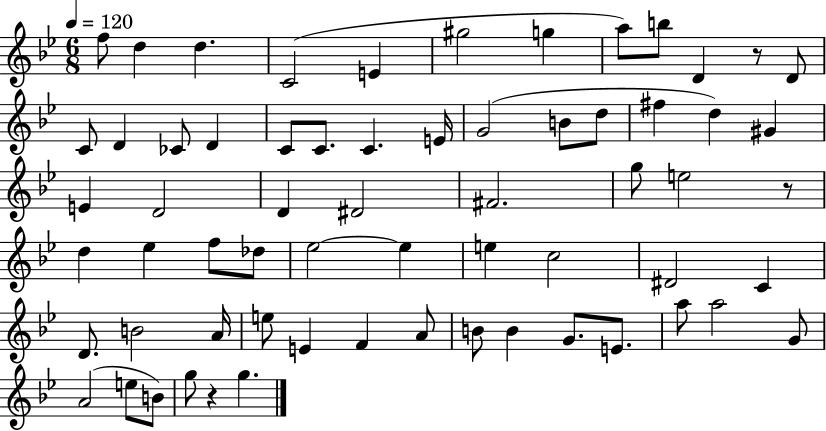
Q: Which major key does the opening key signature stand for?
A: Bb major